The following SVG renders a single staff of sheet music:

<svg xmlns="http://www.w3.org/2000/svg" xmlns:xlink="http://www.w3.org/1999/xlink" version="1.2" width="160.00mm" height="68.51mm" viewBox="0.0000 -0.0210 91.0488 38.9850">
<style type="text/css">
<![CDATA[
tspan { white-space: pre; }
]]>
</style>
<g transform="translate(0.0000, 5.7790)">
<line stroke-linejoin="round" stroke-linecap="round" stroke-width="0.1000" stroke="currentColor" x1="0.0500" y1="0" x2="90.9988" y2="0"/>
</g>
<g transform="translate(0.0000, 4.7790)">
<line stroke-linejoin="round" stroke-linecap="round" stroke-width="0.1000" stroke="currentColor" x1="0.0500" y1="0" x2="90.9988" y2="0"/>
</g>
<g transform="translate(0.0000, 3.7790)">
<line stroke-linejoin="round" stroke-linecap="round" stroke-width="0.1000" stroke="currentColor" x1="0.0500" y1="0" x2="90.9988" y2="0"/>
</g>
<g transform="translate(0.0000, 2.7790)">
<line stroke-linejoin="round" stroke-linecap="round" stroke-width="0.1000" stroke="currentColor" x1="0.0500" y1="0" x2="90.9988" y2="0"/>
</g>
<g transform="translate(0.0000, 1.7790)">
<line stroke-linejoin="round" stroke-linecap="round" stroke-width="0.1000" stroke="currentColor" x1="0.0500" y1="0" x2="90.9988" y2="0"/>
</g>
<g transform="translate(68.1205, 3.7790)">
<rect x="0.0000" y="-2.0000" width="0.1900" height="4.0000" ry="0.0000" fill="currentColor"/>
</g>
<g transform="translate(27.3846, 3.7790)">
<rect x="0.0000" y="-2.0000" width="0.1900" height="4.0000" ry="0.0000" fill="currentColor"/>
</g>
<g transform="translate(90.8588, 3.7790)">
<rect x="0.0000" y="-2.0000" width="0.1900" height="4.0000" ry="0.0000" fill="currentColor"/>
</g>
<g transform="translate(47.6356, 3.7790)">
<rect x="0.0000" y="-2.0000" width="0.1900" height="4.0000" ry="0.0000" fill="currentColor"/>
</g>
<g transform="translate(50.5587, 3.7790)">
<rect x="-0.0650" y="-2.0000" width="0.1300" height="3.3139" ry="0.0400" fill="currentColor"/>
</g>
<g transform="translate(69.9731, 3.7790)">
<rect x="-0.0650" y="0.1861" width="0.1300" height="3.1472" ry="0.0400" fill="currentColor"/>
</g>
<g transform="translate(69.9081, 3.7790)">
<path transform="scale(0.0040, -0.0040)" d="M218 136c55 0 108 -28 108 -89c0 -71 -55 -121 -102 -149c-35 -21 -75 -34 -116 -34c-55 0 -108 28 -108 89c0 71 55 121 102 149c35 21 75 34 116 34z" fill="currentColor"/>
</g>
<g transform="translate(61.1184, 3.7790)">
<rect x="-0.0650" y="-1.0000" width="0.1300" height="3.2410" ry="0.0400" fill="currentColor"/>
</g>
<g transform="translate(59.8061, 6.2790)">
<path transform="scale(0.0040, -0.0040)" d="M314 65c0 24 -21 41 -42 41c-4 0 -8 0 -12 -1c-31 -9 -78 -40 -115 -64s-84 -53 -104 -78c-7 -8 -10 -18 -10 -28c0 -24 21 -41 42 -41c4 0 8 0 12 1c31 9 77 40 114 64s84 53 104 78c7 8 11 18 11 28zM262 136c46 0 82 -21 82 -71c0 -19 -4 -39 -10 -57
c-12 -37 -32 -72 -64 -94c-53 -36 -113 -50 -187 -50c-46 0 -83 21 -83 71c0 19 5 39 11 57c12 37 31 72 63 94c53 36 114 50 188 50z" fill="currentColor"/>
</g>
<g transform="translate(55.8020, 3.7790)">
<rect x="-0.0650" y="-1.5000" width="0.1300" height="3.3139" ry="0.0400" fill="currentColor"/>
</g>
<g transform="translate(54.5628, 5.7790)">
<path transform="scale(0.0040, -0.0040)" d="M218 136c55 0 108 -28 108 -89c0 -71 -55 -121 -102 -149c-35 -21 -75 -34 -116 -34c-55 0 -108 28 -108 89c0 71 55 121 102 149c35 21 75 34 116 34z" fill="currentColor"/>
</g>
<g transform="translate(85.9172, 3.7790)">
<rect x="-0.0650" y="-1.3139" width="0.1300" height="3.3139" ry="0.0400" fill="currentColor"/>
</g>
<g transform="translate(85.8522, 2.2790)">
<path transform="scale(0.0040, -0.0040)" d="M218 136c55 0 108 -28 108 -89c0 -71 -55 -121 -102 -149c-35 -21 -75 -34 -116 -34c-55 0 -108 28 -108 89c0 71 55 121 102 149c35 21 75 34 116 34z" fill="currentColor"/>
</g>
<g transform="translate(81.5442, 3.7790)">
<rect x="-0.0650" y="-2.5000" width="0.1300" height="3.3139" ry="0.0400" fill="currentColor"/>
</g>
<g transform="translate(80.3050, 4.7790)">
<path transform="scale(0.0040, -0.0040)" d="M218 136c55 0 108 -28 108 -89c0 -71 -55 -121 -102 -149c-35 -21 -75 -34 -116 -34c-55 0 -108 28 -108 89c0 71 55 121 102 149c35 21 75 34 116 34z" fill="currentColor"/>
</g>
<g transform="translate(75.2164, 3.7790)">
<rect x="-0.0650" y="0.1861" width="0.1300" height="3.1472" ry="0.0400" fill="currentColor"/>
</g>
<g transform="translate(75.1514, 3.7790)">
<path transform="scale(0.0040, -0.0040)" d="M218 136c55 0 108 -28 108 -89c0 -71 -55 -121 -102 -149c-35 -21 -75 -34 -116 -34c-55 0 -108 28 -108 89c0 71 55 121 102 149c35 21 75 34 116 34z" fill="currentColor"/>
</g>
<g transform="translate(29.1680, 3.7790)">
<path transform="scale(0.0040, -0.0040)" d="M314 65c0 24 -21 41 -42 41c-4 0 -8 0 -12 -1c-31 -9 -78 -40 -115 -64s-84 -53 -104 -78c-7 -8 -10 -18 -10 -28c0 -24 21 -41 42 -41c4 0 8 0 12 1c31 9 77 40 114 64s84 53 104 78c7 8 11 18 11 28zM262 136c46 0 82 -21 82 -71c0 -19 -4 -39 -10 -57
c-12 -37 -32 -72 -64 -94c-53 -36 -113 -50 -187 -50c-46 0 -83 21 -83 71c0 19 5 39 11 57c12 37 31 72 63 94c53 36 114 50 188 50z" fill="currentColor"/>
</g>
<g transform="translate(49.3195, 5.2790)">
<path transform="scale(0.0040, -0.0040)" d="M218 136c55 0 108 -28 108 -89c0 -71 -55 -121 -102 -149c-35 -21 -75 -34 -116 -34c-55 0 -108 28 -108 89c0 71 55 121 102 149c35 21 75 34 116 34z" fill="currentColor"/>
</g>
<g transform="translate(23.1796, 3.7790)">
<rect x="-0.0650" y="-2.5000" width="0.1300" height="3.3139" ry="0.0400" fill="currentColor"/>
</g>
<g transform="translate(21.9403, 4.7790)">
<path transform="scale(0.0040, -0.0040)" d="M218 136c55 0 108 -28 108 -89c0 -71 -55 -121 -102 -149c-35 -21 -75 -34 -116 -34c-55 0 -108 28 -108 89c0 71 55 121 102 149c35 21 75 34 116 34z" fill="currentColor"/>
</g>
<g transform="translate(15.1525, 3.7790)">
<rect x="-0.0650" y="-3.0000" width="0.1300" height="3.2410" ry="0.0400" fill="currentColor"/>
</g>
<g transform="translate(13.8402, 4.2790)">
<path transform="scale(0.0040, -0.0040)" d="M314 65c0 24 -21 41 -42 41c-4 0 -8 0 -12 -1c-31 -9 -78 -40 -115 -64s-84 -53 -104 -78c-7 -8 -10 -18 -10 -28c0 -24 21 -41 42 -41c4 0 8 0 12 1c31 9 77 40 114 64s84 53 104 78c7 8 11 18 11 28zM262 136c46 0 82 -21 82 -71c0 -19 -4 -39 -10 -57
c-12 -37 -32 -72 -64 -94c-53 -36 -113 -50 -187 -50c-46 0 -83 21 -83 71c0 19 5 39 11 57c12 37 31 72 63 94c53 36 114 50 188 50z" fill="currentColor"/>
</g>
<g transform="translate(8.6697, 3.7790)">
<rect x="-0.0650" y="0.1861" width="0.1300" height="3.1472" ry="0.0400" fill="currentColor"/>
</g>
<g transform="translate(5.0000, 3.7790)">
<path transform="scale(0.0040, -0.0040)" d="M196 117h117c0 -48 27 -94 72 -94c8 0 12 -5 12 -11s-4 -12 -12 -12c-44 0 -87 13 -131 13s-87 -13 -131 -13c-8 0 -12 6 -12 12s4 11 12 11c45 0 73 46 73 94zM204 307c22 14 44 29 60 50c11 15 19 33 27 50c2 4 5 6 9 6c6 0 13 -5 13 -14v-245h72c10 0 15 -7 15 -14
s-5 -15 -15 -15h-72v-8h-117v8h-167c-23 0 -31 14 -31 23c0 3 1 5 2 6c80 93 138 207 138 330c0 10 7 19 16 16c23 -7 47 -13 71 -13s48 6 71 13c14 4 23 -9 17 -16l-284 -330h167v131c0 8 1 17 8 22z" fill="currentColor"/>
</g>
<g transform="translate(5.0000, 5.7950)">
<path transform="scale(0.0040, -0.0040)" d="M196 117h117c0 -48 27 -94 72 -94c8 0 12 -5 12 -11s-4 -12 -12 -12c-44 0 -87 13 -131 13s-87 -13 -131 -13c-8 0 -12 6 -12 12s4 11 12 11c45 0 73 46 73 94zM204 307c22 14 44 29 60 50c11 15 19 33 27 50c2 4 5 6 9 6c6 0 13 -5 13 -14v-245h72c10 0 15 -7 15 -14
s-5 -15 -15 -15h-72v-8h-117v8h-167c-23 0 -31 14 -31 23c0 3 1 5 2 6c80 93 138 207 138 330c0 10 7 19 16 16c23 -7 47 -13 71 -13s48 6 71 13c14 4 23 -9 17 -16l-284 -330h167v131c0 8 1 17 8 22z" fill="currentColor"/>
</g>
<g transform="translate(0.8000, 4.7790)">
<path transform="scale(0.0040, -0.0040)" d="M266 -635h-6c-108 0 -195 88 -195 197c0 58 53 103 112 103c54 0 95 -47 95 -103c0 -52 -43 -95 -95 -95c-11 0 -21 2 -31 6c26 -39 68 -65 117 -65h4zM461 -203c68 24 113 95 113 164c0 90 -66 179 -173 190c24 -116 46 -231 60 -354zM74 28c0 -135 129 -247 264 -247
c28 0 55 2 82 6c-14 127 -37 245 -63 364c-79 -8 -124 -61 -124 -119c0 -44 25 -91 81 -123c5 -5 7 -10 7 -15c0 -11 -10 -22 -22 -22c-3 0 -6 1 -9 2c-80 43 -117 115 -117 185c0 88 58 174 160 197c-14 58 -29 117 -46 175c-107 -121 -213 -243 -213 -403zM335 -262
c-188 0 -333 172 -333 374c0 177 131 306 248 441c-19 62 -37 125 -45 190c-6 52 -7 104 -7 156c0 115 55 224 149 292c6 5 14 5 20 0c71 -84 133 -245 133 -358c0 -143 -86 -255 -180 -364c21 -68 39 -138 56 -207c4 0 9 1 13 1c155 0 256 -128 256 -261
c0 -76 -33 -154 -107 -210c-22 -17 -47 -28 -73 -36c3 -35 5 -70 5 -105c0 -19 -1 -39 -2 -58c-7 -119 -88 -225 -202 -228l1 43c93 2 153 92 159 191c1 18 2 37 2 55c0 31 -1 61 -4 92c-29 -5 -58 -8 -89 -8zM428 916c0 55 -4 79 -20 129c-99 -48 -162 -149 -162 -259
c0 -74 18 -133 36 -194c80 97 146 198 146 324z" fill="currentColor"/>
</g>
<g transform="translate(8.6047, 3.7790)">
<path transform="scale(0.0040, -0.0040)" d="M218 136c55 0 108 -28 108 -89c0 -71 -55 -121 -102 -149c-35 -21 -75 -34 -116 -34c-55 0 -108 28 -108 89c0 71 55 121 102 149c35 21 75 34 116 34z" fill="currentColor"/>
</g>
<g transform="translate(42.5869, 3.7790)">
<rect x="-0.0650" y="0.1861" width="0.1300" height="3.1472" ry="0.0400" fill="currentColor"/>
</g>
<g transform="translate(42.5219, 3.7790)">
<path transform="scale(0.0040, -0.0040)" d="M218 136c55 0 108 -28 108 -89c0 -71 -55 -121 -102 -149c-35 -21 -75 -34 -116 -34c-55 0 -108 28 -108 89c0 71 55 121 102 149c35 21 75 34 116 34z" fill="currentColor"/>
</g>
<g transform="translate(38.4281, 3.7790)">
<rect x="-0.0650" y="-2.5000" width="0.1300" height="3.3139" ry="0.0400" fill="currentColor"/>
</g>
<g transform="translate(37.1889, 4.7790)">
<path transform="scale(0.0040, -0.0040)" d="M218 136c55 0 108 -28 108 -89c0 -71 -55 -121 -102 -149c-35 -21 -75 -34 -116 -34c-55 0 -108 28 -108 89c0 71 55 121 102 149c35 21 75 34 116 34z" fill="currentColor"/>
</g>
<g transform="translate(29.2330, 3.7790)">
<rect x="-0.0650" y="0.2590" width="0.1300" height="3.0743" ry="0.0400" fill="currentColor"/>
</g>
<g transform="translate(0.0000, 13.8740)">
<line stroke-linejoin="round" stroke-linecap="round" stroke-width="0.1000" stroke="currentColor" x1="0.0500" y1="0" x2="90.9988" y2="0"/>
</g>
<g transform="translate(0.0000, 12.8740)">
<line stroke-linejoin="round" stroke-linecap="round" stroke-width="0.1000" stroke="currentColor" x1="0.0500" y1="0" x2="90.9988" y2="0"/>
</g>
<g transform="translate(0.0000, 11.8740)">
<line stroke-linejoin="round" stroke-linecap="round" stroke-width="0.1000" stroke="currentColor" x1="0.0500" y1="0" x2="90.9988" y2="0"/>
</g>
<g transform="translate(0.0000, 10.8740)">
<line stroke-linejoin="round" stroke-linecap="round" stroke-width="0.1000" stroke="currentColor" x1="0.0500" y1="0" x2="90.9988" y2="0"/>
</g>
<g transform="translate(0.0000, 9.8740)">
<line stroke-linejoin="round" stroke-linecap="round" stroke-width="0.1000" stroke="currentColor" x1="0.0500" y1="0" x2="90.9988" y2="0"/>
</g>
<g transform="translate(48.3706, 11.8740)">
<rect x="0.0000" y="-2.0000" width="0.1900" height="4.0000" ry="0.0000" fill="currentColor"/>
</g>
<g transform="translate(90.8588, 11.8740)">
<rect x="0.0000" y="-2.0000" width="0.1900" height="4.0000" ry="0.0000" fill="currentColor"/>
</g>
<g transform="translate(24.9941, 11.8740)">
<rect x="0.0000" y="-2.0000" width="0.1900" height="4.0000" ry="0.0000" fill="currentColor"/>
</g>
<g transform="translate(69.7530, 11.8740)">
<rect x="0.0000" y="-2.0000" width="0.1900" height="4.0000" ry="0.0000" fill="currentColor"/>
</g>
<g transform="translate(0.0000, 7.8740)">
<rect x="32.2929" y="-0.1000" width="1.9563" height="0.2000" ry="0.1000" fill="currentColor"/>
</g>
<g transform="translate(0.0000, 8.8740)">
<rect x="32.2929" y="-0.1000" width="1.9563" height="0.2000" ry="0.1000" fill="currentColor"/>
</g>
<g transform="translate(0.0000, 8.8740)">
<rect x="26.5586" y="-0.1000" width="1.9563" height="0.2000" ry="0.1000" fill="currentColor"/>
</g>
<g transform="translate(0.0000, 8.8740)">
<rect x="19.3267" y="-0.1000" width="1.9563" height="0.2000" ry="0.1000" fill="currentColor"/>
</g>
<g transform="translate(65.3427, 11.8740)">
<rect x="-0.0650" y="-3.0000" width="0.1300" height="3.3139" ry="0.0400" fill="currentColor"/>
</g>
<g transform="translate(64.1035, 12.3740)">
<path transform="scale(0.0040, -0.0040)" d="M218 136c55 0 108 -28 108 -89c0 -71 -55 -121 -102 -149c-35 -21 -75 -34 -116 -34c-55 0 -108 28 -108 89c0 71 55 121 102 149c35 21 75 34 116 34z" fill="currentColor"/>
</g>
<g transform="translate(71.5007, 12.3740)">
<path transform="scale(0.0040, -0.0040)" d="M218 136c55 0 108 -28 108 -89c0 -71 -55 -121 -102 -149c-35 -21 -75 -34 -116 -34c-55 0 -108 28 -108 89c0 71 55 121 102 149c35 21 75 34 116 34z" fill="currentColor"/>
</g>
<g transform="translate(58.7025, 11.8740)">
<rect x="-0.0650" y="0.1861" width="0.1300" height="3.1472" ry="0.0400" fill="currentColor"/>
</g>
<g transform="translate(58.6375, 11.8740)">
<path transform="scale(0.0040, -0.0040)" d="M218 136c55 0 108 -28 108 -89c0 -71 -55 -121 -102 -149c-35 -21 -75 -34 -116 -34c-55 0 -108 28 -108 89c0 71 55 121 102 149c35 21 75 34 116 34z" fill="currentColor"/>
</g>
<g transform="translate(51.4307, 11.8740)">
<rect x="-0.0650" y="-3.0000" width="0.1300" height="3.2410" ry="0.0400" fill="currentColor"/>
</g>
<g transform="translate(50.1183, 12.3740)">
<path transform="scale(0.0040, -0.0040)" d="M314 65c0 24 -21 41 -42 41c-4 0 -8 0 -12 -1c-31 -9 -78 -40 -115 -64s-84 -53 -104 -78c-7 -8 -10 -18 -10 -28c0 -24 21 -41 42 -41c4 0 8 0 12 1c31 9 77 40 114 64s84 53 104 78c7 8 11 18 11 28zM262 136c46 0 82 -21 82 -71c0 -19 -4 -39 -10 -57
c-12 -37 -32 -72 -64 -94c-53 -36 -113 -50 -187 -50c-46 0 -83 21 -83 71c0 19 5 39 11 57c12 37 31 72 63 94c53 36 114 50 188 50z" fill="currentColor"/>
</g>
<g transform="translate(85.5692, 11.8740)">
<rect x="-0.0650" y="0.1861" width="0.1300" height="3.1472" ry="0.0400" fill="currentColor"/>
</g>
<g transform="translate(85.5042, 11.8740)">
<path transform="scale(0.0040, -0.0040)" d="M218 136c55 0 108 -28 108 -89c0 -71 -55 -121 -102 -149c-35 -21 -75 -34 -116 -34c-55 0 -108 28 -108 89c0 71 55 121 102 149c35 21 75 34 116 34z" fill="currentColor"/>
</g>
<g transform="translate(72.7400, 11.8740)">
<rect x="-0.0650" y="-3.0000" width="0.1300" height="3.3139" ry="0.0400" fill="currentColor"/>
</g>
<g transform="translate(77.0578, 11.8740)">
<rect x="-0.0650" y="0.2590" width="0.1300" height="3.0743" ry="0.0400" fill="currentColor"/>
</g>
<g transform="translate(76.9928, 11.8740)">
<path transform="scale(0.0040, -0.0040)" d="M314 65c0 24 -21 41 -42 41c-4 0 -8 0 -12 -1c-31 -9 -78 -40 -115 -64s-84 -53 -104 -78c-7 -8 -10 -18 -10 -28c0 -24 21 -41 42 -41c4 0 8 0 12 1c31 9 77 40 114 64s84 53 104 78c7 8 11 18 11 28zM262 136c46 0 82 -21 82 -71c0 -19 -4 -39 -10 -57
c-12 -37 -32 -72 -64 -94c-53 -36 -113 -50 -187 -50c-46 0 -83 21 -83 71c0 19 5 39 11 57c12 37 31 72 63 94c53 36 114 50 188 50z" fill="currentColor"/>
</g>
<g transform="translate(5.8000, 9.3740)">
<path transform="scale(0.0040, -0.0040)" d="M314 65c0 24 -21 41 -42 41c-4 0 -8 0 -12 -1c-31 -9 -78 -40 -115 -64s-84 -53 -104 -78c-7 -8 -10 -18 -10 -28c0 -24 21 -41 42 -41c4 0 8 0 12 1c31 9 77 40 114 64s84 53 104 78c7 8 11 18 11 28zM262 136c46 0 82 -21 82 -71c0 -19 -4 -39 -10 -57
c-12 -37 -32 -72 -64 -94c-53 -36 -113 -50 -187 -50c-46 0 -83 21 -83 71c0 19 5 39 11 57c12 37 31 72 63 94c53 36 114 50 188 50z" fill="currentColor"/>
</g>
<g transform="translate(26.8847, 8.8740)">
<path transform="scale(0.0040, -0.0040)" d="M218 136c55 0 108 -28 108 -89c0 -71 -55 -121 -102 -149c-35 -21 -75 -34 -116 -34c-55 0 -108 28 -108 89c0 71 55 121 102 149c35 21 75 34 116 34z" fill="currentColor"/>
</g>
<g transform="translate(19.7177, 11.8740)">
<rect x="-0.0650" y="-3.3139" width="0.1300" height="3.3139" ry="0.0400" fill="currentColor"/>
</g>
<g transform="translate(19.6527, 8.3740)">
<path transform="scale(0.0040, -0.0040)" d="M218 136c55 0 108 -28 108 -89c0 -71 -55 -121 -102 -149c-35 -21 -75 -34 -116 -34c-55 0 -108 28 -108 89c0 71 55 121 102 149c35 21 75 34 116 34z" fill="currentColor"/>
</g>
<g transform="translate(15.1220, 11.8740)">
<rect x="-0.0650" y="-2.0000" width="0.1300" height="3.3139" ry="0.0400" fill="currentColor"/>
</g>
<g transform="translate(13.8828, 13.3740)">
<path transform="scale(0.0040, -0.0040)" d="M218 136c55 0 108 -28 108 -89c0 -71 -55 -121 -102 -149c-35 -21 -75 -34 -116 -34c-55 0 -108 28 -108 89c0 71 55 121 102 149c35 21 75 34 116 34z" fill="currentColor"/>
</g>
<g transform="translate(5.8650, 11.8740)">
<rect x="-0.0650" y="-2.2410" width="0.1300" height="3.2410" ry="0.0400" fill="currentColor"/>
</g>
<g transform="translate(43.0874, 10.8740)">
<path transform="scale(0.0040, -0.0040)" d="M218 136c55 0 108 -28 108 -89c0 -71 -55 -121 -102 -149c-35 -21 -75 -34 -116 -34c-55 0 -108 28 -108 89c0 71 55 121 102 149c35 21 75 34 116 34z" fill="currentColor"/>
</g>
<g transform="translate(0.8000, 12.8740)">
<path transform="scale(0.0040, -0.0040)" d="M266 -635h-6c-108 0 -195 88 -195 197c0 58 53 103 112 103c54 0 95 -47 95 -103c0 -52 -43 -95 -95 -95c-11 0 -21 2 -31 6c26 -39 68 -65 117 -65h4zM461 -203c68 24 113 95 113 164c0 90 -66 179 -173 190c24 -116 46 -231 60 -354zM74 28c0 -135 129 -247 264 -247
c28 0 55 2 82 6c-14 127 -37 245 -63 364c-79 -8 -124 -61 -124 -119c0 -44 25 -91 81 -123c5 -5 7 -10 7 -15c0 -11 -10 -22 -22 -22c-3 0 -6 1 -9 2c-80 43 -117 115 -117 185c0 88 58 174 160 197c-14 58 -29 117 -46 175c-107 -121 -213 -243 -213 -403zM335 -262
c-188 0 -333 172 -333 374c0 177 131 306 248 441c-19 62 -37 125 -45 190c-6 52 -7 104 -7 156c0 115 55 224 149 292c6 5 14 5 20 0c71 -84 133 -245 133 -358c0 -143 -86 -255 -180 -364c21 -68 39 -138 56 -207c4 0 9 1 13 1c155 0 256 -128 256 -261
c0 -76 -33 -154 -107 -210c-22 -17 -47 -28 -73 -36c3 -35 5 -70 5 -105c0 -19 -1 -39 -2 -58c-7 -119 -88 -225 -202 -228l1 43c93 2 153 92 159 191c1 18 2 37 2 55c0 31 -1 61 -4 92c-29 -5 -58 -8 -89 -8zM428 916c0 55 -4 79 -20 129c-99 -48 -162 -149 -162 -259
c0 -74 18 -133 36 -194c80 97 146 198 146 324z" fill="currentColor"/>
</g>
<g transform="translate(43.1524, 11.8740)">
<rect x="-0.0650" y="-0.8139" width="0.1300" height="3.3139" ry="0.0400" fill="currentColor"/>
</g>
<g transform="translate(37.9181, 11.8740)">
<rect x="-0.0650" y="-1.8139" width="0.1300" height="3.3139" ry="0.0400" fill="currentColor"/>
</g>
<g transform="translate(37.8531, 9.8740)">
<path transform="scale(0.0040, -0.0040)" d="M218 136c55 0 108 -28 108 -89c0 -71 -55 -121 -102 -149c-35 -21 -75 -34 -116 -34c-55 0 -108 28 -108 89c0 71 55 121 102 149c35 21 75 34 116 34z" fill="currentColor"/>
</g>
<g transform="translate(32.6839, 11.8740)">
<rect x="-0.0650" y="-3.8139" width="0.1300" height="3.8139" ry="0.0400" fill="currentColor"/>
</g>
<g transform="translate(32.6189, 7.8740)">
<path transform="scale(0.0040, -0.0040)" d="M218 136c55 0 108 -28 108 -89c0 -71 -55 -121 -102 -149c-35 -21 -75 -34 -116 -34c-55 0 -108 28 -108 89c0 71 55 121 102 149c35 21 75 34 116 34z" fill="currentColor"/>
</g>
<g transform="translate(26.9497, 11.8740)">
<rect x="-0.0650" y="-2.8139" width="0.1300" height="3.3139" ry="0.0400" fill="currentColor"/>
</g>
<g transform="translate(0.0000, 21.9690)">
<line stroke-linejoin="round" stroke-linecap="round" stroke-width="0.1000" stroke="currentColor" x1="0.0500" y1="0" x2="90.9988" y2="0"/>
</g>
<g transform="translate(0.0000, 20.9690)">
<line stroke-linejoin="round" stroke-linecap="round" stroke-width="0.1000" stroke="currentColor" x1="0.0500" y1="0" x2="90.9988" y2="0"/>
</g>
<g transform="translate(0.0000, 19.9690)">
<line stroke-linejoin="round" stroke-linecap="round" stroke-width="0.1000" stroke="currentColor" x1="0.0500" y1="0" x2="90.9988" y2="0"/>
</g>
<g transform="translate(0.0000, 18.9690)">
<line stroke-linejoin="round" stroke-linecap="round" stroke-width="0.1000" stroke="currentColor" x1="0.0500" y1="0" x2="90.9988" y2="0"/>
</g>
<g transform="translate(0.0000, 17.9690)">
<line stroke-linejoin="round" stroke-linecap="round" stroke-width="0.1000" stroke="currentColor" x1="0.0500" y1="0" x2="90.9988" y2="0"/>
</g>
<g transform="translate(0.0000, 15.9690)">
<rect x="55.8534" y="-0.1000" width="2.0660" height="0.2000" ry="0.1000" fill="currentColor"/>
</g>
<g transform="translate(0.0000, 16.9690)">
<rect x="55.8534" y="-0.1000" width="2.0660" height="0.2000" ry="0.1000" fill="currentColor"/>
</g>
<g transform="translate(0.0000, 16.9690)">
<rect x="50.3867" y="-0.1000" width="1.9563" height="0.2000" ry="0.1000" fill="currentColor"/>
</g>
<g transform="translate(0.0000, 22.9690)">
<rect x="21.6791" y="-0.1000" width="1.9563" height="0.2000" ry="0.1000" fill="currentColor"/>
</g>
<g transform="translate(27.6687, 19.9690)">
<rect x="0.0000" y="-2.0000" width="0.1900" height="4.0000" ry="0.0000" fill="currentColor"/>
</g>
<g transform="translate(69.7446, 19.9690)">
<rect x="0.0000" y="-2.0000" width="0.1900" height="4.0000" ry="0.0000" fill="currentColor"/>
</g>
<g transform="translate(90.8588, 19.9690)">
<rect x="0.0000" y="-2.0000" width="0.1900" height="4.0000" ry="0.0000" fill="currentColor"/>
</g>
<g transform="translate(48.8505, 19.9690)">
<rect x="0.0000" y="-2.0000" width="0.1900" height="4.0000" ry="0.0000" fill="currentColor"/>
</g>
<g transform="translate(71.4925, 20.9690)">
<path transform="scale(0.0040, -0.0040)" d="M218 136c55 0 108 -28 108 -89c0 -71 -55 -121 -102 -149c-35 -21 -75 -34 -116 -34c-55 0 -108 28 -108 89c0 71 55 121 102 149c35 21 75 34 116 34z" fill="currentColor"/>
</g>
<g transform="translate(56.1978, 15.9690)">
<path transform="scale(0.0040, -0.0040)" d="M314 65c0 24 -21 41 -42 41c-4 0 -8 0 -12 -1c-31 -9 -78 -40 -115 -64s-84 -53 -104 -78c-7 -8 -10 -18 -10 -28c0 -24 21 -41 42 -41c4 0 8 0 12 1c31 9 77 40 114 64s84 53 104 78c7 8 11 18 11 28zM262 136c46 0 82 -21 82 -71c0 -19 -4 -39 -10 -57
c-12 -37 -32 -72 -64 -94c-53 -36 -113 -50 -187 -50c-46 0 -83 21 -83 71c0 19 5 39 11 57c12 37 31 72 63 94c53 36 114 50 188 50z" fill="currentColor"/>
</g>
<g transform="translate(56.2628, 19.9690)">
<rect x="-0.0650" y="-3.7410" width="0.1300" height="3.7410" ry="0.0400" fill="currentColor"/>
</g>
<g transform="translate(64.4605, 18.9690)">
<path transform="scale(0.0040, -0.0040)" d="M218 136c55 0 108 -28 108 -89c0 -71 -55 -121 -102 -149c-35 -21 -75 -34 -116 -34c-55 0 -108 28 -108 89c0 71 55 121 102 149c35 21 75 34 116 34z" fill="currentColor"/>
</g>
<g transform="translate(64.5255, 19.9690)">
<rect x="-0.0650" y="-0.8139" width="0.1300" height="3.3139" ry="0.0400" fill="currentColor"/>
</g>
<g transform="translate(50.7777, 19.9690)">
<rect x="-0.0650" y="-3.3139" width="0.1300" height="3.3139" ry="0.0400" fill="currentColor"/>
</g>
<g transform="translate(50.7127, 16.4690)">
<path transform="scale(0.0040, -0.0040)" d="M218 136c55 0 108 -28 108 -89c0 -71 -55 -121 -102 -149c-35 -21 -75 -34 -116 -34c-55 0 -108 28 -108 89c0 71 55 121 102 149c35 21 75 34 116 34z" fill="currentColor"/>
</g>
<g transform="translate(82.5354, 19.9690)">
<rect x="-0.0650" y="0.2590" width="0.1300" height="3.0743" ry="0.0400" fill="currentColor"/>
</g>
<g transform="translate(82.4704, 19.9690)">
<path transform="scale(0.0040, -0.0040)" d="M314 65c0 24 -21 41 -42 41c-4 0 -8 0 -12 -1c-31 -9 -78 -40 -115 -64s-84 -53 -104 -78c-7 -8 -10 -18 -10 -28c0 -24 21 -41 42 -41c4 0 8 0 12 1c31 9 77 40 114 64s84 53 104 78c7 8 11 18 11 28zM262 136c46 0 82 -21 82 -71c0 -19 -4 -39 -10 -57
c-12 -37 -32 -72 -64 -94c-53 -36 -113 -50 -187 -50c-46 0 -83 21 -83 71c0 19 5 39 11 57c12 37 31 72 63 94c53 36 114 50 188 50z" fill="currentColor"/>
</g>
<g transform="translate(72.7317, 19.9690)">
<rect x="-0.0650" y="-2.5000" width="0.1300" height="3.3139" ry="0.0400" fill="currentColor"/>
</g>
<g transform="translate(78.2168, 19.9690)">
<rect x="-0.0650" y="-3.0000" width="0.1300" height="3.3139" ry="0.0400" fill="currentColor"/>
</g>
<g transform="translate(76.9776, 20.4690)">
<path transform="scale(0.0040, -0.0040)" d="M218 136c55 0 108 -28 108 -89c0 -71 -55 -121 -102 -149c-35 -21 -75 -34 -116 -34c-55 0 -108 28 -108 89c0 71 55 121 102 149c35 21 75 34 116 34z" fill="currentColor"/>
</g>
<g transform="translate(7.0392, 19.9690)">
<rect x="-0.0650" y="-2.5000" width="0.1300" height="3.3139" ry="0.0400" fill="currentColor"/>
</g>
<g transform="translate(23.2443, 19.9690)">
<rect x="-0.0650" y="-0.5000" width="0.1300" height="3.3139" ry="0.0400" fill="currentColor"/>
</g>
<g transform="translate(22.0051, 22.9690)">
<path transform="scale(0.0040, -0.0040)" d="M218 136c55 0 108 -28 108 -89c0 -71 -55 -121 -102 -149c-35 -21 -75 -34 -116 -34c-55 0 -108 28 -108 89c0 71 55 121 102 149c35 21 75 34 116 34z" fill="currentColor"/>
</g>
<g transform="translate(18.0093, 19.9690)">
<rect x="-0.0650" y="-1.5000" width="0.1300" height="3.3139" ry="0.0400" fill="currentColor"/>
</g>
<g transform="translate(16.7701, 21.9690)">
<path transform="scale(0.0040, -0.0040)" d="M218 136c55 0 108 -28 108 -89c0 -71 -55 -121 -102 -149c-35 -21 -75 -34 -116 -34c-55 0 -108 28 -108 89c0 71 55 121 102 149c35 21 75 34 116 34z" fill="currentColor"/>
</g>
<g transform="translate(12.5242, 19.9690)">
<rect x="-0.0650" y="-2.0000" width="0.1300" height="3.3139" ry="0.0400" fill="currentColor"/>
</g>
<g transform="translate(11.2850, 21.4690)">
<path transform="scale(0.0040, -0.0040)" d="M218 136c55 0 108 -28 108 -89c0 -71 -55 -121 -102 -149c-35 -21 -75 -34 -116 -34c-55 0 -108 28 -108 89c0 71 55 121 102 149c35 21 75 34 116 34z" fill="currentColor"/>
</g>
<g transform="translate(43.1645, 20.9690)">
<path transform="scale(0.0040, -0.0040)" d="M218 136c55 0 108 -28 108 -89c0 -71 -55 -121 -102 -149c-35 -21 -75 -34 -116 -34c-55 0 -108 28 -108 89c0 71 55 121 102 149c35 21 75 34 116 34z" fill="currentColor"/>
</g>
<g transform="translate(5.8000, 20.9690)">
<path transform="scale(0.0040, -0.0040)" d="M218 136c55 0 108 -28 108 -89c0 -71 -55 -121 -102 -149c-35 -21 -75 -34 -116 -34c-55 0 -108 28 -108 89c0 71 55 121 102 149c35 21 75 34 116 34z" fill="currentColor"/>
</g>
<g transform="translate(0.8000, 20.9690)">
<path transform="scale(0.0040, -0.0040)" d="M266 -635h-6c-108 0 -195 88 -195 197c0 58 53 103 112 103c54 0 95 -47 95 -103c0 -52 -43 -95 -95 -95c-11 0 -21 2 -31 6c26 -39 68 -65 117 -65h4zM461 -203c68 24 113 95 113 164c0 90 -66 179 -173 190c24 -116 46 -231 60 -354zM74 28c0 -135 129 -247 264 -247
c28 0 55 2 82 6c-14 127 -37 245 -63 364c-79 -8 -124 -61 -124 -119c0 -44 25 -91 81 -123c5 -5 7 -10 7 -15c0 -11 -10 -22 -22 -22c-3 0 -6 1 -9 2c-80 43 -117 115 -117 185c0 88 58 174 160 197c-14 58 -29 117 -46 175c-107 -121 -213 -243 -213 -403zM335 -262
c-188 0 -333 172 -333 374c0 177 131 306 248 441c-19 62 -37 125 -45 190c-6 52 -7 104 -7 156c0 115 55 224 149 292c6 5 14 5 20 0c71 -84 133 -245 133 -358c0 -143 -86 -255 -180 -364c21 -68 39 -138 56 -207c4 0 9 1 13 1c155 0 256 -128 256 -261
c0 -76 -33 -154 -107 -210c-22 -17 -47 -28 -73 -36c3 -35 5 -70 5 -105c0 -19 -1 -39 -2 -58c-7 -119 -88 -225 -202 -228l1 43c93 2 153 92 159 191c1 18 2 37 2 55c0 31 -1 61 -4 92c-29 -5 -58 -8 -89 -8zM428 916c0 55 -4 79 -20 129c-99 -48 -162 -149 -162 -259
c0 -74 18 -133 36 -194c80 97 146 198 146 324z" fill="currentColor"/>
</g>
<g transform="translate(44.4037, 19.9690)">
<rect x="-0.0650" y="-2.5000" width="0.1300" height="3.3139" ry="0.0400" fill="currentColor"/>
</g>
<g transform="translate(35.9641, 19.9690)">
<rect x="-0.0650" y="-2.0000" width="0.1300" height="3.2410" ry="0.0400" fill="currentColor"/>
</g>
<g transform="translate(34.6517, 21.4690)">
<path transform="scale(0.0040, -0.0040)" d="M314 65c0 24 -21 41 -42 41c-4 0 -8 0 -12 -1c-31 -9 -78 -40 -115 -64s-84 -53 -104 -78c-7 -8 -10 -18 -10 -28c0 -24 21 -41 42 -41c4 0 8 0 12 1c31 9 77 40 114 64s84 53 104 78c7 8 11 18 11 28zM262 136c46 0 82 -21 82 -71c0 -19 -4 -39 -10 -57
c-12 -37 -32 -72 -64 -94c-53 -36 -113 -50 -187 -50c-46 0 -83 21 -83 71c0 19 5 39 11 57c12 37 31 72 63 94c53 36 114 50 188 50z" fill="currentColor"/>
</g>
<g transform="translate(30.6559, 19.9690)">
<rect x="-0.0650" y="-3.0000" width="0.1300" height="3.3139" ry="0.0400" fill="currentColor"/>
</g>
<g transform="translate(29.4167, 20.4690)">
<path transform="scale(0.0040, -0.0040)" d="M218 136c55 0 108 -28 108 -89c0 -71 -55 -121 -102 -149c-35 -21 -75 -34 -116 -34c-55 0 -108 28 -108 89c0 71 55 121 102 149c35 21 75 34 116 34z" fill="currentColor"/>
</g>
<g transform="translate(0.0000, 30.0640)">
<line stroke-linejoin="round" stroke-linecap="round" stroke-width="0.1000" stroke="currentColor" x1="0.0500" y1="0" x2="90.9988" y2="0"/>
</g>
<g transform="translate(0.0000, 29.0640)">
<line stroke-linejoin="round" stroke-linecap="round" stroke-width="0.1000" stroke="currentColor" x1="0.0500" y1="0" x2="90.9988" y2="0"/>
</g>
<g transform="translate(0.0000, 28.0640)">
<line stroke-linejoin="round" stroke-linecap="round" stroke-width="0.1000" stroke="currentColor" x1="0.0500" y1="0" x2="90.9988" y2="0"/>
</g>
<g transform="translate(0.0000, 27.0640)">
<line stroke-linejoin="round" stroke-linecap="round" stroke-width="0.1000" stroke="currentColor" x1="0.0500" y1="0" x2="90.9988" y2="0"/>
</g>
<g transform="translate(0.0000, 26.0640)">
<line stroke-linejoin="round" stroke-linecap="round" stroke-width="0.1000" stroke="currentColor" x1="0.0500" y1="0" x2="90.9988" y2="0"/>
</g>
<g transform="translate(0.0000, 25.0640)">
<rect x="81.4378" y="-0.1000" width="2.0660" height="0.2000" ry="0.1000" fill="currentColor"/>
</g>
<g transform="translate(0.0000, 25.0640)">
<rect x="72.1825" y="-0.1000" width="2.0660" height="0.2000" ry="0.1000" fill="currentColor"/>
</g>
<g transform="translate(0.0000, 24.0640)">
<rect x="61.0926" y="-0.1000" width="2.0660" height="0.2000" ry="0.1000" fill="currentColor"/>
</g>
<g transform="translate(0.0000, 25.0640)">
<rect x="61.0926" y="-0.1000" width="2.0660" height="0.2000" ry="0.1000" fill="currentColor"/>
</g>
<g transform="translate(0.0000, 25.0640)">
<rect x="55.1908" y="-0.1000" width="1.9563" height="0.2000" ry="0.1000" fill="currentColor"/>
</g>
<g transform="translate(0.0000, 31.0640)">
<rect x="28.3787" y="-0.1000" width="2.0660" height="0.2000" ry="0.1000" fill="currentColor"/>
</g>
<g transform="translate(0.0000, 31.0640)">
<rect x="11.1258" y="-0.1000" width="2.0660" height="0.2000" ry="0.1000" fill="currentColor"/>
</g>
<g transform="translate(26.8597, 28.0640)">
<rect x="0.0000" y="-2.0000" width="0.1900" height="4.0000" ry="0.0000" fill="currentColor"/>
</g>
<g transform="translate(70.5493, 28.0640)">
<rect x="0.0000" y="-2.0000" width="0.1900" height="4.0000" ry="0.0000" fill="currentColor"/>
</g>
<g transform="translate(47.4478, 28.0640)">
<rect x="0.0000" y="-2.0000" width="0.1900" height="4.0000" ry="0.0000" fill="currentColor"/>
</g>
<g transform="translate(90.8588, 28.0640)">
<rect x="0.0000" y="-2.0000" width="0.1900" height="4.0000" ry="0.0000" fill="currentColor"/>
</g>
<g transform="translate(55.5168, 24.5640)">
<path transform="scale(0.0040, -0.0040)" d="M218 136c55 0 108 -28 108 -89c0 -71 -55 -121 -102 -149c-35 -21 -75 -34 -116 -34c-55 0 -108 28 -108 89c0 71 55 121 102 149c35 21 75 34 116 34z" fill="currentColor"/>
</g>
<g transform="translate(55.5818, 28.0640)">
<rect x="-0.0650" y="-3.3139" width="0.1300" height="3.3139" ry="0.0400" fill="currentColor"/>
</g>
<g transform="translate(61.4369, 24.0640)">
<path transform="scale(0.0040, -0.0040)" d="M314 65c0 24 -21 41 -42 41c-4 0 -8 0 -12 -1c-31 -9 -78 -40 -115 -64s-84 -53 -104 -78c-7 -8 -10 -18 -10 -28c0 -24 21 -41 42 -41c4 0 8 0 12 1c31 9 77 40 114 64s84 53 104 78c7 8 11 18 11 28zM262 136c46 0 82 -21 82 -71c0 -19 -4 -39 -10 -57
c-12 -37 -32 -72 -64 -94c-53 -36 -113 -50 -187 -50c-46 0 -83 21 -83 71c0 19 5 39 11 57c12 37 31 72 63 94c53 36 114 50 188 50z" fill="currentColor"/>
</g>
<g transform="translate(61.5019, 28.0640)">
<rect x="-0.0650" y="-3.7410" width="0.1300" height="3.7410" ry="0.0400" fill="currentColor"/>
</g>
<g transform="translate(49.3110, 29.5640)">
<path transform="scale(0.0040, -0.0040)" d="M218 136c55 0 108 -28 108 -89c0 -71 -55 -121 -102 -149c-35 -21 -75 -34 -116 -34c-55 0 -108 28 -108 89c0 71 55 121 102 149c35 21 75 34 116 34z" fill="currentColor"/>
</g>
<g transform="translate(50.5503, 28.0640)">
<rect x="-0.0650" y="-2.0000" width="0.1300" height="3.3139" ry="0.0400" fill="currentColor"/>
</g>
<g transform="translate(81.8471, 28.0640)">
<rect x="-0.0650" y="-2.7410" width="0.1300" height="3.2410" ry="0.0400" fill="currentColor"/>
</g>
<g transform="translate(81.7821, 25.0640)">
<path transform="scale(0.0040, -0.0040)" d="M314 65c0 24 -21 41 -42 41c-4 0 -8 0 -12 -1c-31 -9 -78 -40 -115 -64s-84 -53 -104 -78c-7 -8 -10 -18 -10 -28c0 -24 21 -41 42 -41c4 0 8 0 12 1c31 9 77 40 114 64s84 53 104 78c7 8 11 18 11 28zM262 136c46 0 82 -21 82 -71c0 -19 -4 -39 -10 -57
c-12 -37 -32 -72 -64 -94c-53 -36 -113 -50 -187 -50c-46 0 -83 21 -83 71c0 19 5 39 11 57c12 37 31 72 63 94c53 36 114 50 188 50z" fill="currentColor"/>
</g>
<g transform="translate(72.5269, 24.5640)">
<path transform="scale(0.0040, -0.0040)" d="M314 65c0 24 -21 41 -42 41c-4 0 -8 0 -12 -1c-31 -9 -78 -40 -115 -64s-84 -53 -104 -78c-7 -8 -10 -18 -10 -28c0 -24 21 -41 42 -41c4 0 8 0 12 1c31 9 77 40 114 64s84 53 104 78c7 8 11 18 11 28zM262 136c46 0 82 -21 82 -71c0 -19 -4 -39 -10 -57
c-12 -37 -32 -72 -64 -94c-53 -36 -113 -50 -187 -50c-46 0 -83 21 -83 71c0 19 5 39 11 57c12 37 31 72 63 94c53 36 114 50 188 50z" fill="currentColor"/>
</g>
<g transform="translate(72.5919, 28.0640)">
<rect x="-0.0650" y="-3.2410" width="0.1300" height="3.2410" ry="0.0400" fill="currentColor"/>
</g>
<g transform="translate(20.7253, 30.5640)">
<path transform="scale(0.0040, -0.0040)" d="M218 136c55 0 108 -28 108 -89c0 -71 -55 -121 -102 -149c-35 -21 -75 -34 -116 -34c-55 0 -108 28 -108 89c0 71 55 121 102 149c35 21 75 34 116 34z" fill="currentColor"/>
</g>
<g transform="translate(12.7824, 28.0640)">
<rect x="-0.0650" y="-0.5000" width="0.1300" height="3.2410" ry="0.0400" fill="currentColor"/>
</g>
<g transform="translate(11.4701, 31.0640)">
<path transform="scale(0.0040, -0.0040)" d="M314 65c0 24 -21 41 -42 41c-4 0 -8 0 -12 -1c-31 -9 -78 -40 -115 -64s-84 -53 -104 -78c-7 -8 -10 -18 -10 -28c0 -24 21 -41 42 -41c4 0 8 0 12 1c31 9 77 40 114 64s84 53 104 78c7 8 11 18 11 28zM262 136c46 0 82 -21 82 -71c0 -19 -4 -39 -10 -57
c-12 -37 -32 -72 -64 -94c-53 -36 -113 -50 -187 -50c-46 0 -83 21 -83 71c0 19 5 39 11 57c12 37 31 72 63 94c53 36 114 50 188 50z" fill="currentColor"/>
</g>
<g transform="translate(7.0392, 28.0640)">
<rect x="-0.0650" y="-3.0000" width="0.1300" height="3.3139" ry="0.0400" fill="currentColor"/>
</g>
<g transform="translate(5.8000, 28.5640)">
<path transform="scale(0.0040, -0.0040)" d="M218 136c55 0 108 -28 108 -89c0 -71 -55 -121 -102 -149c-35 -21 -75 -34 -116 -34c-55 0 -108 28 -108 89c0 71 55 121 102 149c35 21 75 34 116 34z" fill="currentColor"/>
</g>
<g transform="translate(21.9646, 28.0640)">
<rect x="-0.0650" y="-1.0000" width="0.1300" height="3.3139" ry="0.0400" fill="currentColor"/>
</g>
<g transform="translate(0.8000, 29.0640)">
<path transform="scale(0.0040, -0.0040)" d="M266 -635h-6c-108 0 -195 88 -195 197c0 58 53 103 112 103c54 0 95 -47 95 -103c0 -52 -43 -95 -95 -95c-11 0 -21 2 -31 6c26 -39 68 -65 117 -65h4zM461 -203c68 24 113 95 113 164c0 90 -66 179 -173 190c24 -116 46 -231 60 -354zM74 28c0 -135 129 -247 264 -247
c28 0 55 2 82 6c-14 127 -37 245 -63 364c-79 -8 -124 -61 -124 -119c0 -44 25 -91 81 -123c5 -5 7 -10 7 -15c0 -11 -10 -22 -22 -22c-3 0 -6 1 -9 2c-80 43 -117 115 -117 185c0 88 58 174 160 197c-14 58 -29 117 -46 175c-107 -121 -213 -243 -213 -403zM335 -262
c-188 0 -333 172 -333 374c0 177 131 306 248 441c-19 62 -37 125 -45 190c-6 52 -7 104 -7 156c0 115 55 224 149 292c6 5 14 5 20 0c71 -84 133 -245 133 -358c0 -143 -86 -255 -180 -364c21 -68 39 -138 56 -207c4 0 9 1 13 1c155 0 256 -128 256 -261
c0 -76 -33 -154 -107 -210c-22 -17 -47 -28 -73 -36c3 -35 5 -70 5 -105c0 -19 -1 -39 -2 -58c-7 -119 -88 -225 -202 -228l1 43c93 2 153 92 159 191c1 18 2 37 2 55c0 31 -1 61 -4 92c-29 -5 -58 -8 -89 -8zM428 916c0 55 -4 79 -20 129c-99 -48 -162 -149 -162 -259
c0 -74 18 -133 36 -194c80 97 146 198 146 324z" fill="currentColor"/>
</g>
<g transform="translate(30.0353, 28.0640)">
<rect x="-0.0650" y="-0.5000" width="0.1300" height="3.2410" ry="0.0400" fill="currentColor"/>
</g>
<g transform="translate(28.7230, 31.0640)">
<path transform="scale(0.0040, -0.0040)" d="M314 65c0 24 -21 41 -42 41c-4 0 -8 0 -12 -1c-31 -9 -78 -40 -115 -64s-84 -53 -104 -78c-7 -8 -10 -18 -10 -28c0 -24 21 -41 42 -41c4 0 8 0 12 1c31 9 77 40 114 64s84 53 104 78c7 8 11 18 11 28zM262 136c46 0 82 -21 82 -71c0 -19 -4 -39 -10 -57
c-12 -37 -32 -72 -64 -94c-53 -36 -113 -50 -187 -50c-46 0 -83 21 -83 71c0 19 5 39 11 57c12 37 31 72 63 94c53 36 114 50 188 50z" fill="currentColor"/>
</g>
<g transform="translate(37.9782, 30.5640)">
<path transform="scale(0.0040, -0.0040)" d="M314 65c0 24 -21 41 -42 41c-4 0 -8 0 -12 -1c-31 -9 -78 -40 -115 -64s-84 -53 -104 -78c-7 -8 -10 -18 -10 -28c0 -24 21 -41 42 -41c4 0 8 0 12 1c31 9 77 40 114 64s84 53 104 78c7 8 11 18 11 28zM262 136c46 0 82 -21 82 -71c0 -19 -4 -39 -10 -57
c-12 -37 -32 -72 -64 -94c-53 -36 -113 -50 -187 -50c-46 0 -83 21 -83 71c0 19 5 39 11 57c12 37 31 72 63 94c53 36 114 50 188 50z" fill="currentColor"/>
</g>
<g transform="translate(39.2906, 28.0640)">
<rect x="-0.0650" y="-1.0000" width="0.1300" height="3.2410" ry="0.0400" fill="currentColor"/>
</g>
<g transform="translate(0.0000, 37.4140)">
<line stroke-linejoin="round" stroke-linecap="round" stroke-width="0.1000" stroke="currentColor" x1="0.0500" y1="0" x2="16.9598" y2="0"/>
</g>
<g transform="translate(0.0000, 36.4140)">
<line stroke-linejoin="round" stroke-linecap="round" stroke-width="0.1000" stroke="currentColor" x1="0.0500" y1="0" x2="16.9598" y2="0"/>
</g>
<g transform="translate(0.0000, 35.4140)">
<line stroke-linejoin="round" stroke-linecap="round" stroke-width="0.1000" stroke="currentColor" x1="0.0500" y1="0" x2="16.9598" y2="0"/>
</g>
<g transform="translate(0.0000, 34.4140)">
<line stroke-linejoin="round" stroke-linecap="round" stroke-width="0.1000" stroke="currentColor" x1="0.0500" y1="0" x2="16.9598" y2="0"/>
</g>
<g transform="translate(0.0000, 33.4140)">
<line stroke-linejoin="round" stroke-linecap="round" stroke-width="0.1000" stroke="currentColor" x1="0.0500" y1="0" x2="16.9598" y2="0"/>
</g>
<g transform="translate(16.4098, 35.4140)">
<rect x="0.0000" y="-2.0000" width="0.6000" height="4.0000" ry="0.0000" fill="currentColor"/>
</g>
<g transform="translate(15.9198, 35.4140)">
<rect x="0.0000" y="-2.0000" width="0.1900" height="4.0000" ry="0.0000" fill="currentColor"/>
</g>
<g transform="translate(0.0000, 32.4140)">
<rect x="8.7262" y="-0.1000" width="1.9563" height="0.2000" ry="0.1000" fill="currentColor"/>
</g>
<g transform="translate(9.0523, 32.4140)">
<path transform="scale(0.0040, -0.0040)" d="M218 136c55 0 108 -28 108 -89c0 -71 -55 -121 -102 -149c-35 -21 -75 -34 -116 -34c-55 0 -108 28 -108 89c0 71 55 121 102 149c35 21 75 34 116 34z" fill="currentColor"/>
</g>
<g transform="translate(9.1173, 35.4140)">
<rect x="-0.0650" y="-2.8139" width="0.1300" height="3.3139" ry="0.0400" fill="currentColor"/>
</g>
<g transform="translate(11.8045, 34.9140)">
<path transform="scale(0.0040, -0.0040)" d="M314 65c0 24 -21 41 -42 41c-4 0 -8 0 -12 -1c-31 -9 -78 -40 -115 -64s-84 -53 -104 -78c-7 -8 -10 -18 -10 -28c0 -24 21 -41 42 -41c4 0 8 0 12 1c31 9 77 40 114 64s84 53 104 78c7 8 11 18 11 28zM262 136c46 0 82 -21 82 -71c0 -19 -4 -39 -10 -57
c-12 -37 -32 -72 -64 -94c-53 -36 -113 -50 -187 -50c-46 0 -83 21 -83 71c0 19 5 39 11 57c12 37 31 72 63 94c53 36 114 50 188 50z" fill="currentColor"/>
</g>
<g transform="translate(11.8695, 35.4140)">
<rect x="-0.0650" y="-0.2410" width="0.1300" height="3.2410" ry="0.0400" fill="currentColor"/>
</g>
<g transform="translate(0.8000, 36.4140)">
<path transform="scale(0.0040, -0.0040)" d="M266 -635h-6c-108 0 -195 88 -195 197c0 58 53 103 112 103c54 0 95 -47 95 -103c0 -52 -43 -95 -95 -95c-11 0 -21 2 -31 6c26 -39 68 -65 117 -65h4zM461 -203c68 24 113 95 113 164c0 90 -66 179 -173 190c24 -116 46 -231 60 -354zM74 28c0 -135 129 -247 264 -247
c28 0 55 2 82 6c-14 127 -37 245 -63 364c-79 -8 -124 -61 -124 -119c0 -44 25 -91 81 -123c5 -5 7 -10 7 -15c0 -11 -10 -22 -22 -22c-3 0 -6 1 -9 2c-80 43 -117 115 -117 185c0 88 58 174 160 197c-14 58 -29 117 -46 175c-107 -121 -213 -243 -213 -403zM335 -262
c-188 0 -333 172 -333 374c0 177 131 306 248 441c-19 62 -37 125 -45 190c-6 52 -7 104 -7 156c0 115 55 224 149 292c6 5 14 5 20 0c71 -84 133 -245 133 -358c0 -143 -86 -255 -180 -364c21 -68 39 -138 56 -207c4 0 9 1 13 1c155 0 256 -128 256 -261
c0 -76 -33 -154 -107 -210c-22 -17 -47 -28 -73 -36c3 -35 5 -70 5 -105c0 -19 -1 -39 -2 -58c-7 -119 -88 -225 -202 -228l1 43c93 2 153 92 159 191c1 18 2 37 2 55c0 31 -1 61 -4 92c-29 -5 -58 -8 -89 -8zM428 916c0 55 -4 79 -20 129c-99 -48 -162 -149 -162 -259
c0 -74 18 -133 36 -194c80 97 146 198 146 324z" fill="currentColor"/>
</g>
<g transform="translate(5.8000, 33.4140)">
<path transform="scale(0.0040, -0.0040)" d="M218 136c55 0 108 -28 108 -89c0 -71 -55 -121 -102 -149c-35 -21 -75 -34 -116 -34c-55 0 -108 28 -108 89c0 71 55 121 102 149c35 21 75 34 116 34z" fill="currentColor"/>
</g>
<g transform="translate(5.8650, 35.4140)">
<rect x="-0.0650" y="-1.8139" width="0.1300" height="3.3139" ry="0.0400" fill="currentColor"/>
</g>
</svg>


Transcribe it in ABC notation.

X:1
T:
M:4/4
L:1/8
K:C
B2 A4 G2 | B4 G2 B2 | F2 E2 D4 | B2 B2 G2 e2 |
g4 F2 b2 | a2 c'2 f2 d2 | A4 B2 A2 | A2 B4 B2 |
G2 F2 E2 C2 | A2 F4 G2 | b2 c'4 d2 | G2 A2 B4 |
A2 C4 D2 | C4 D4 | F2 b2 c'4 | b4 a4 |
f2 a2 c4 |]